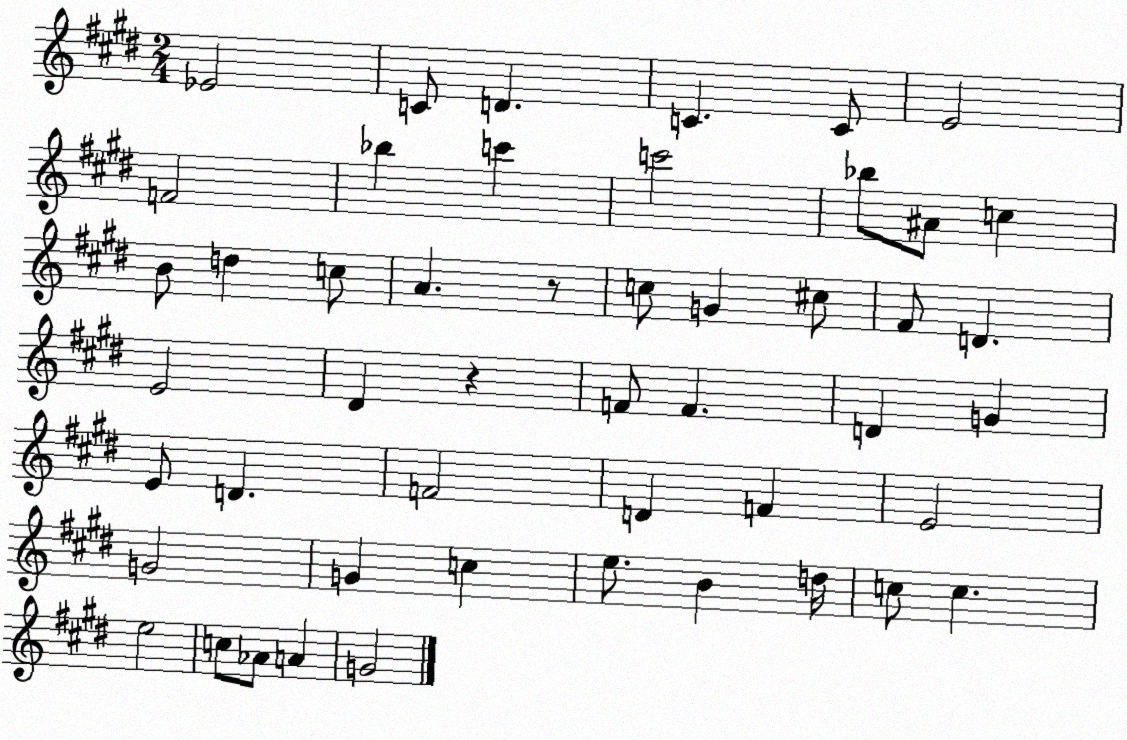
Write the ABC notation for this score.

X:1
T:
M:2/4
L:1/8
K:E
_E4 | =C =D3 | =C3 =C | E4 |
=F4 | _b2 =c'2 | =c'4 | _b ^A =c2 |
B =d2 =c | A3 z | =c =G2 ^c | F =D3 |
E4 | D2 z2 | =F =F3 | =D2 =G2 |
E =D3 | =F4 | =D2 =F2 | E4 |
=G4 | =G2 =c2 | e3/2 B2 =d/2 | =c =c3 |
e4 | =c _A =A2 | =G4 |]